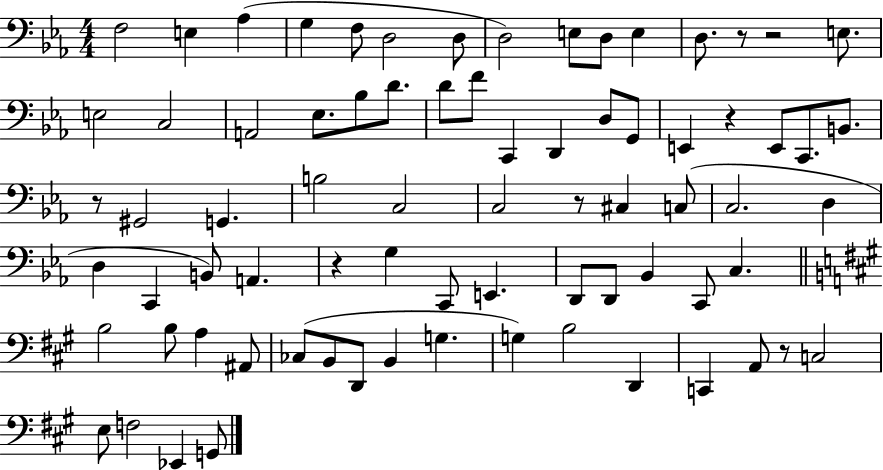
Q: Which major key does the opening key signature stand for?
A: Eb major